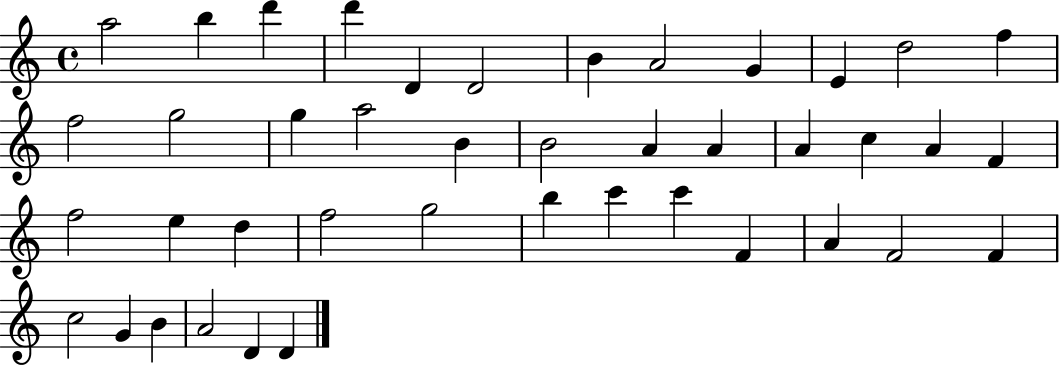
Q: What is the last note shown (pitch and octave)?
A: D4